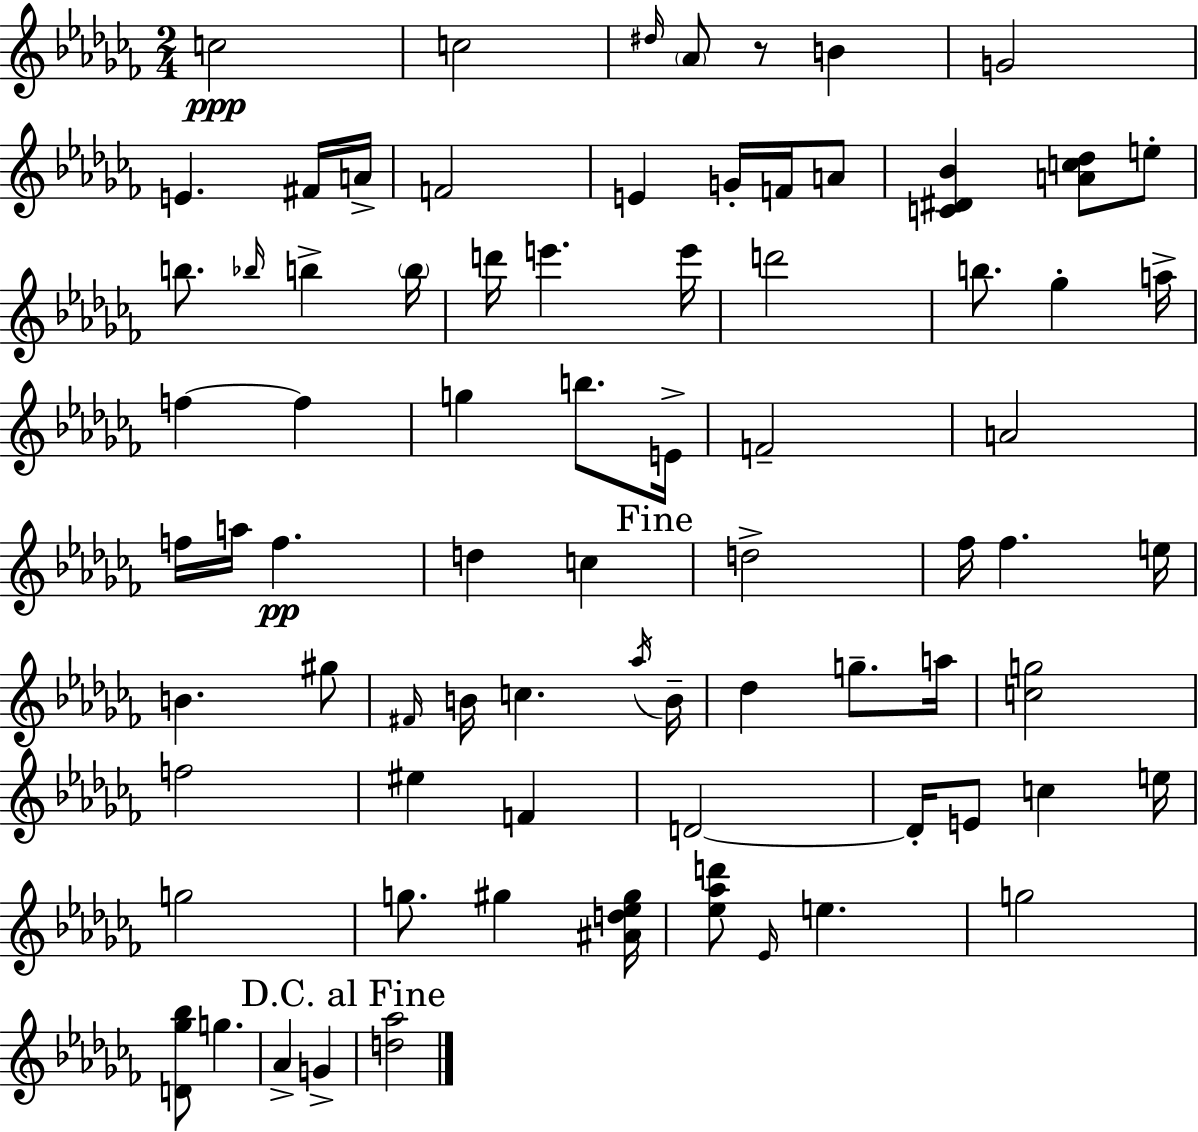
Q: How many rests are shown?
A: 1